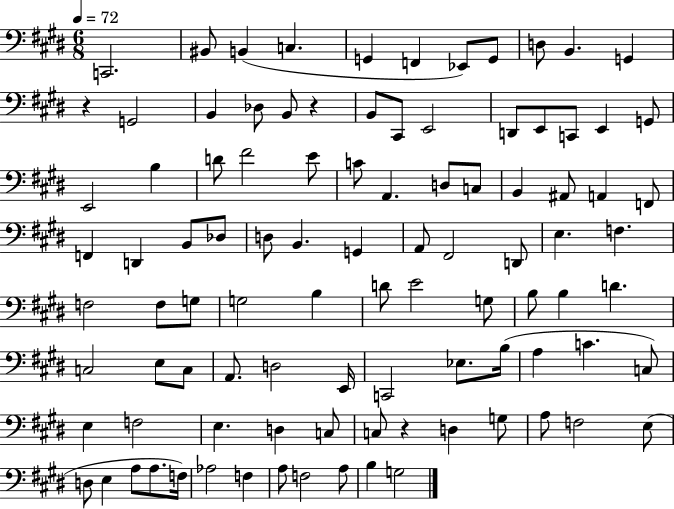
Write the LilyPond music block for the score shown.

{
  \clef bass
  \numericTimeSignature
  \time 6/8
  \key e \major
  \tempo 4 = 72
  c,2. | bis,8 b,4( c4. | g,4 f,4 ees,8) g,8 | d8 b,4. g,4 | \break r4 g,2 | b,4 des8 b,8 r4 | b,8 cis,8 e,2 | d,8 e,8 c,8 e,4 g,8 | \break e,2 b4 | d'8 fis'2 e'8 | c'8 a,4. d8 c8 | b,4 ais,8 a,4 f,8 | \break f,4 d,4 b,8 des8 | d8 b,4. g,4 | a,8 fis,2 d,8 | e4. f4. | \break f2 f8 g8 | g2 b4 | d'8 e'2 g8 | b8 b4 d'4. | \break c2 e8 c8 | a,8. d2 e,16 | c,2 ees8. b16( | a4 c'4. c8) | \break e4 f2 | e4. d4 c8 | c8 r4 d4 g8 | a8 f2 e8( | \break d8 e4 a8 a8. f16) | aes2 f4 | a8 f2 a8 | b4 g2 | \break \bar "|."
}